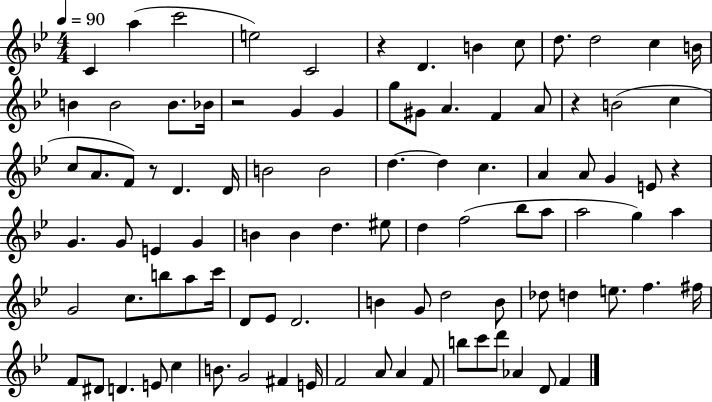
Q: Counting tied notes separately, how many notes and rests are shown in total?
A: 95